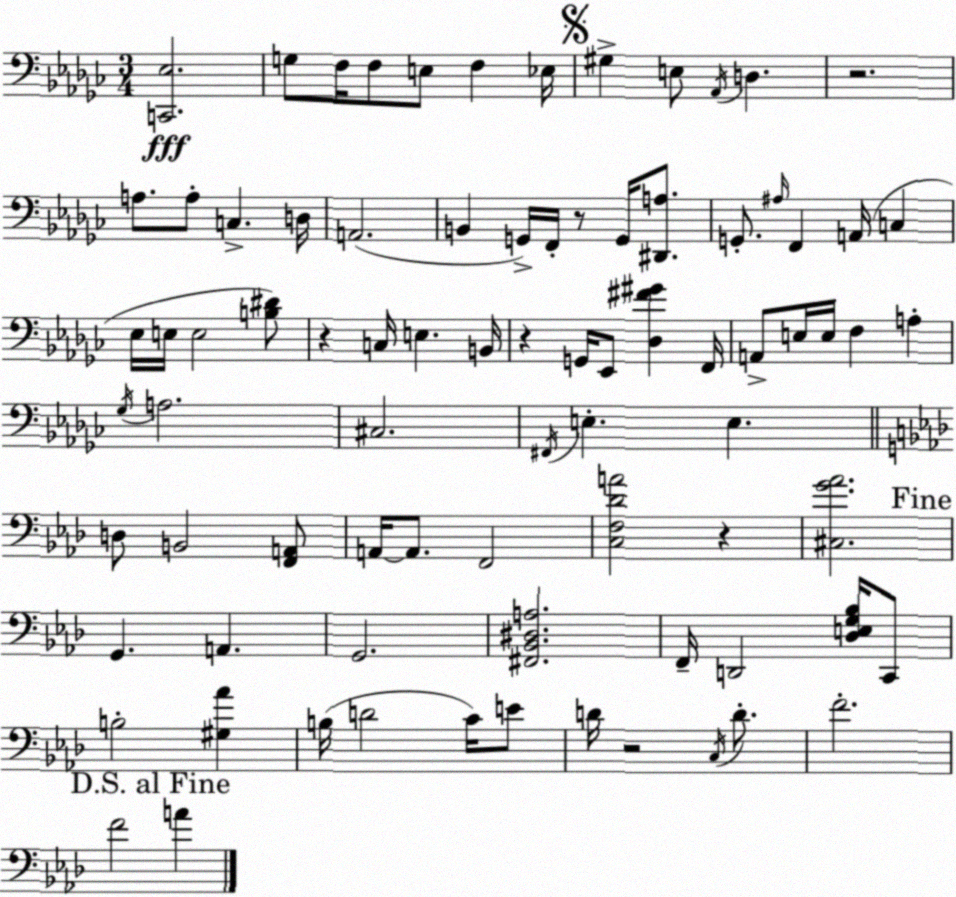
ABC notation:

X:1
T:
M:3/4
L:1/8
K:Ebm clef=bass
!fff![=C,,E,]6 | =G, F,/2 F, =E, F,2 _E,/2 !segno!| !accent!^G,2 =E, {/A,,/2} =D,3 | z6 |
=A,3/2 .=A, !accent!=C,3 =D,/2 | (=A,,6 | =B,,2 !accent!=G,,/2) .F,,/2 z =G,,/2 [^D,,=A,]3/2 | .=G,,3/2 {^A,/2} F,,2 (=A,,/2 =C,2 |
E,/2 =E,/2 =E,4 [=B,^D]) | z2 =C,/2 =E,3 =B,,/2 | z2 =G,,/2 E,, [D,^F^G]2 =F,,/2 | !accent!=A,, =E,/2 =E,/2 F,2 .=A,2 |
{/G,/2} =A,6 | ^C,6 | {/^F,,/2} .=E,3 =E,3 ||
K:Fm clef=bass
=D, =B,,4 [F,,=A,,] | =A,,/2- =A,,3/2 F,,4 | [C,F,D=A]4 z2 | [^C,GA]6 "^Fine"|
G,,3 =A,,3 | G,,6 | [^F,,B,,^D,=A,]6 | !tenuto!F,,/2 =D,,4 [_D,=E,G,B,]/2 C,, |
.=B,4 [^G,A]2 | (=B,/2 =D4 C/2) =E | =D/2 z4 {/C,/2} .=D3/2 | .F6 |
F4 =A2 "^D.S. al Fine"|]